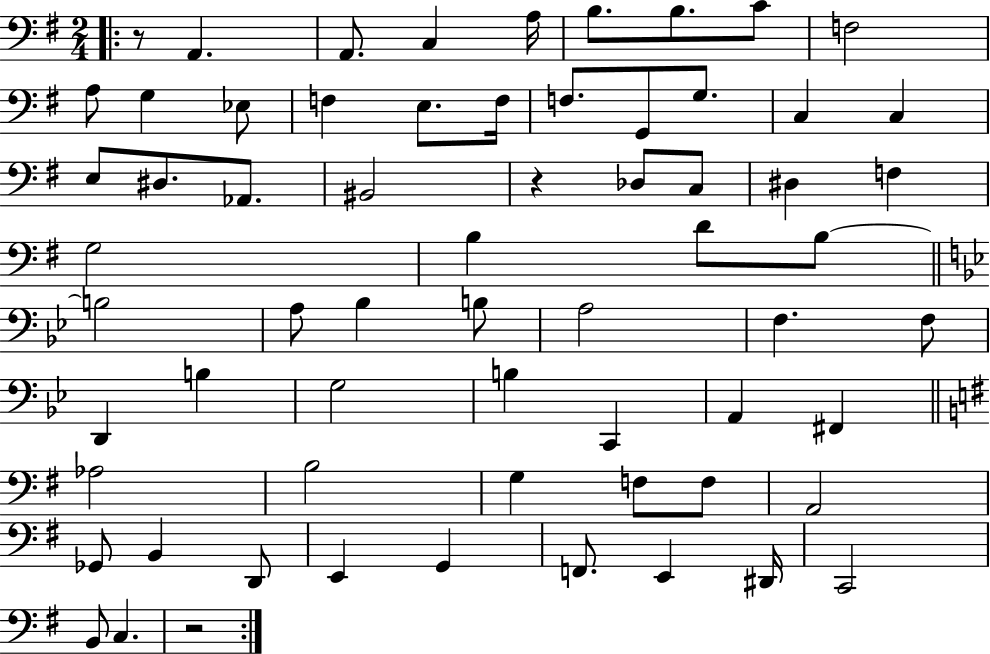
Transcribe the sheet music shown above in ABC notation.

X:1
T:
M:2/4
L:1/8
K:G clef=bass
|: z A,,3 | A,,3/2 C,2 A,/2 | B,3/2 B,3/2 C | =F,4 |
A, G,2 _E, | =F,2 E,3/2 =F,/2 | =F,3/2 G,, G,3/2 | C,2 C,2 |
E, ^D,3/2 _A,,3/2 | ^B,,4 | z2 _D, C, | ^D,2 =F,2 |
G,4 | B,2 D B,- ||
K:Bb clef=bass
=B,4 | A, B,2 =B, | A,4 | F,3 F, |
D,,2 =B,2 | G,4 | =B,2 C,,2 | A,,2 ^F,,2 ||
K:Em clef=bass
_A,4 | B,4 | G,2 =F, =F, | A,,4 |
_G,, B,,2 D,, | E,,2 G,,2 | =F,,3/2 E,,2 ^D,,/2 | C,,4 |
B,, C,3 | z4 :|